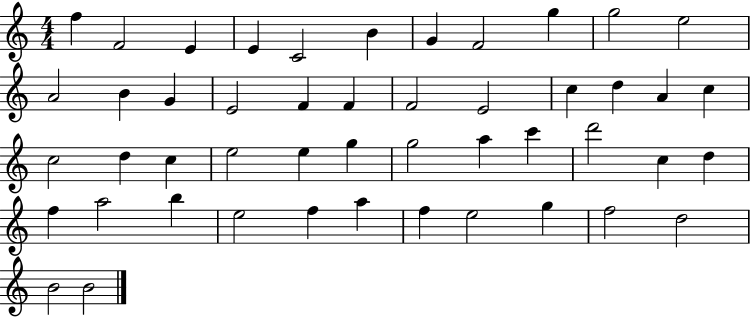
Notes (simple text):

F5/q F4/h E4/q E4/q C4/h B4/q G4/q F4/h G5/q G5/h E5/h A4/h B4/q G4/q E4/h F4/q F4/q F4/h E4/h C5/q D5/q A4/q C5/q C5/h D5/q C5/q E5/h E5/q G5/q G5/h A5/q C6/q D6/h C5/q D5/q F5/q A5/h B5/q E5/h F5/q A5/q F5/q E5/h G5/q F5/h D5/h B4/h B4/h